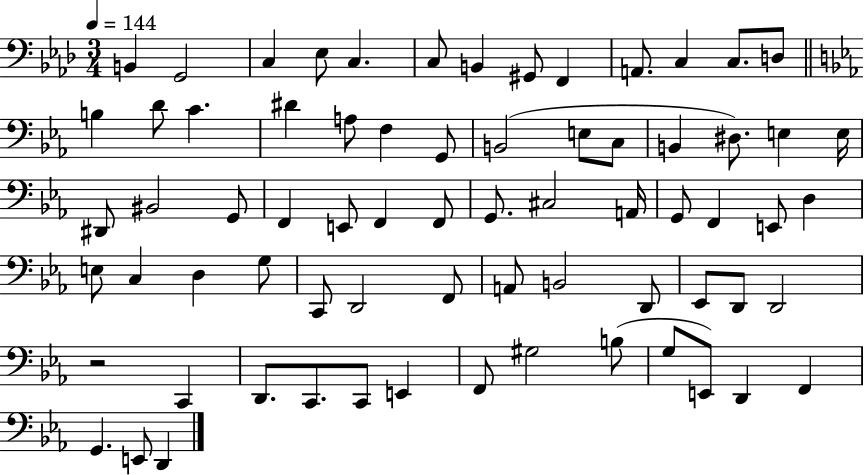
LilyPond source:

{
  \clef bass
  \numericTimeSignature
  \time 3/4
  \key aes \major
  \tempo 4 = 144
  b,4 g,2 | c4 ees8 c4. | c8 b,4 gis,8 f,4 | a,8. c4 c8. d8 | \break \bar "||" \break \key c \minor b4 d'8 c'4. | dis'4 a8 f4 g,8 | b,2( e8 c8 | b,4 dis8.) e4 e16 | \break dis,8 bis,2 g,8 | f,4 e,8 f,4 f,8 | g,8. cis2 a,16 | g,8 f,4 e,8 d4 | \break e8 c4 d4 g8 | c,8 d,2 f,8 | a,8 b,2 d,8 | ees,8 d,8 d,2 | \break r2 c,4 | d,8. c,8. c,8 e,4 | f,8 gis2 b8( | g8 e,8) d,4 f,4 | \break g,4. e,8 d,4 | \bar "|."
}